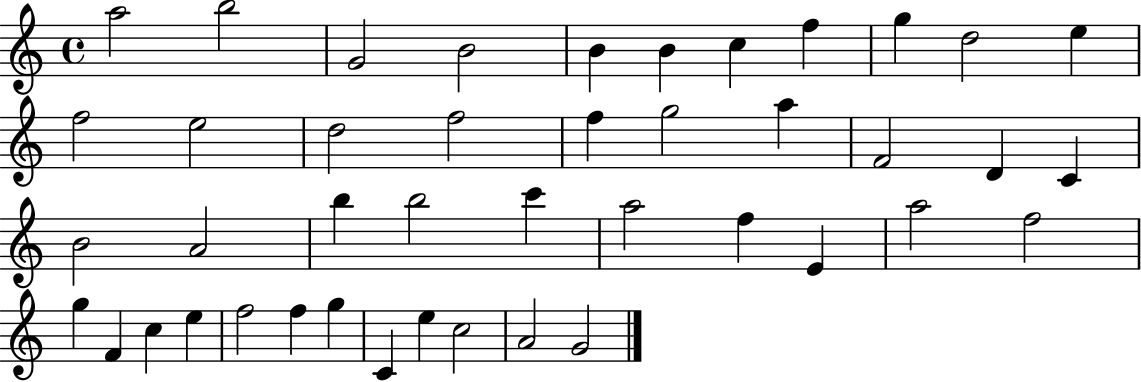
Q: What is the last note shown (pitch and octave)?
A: G4